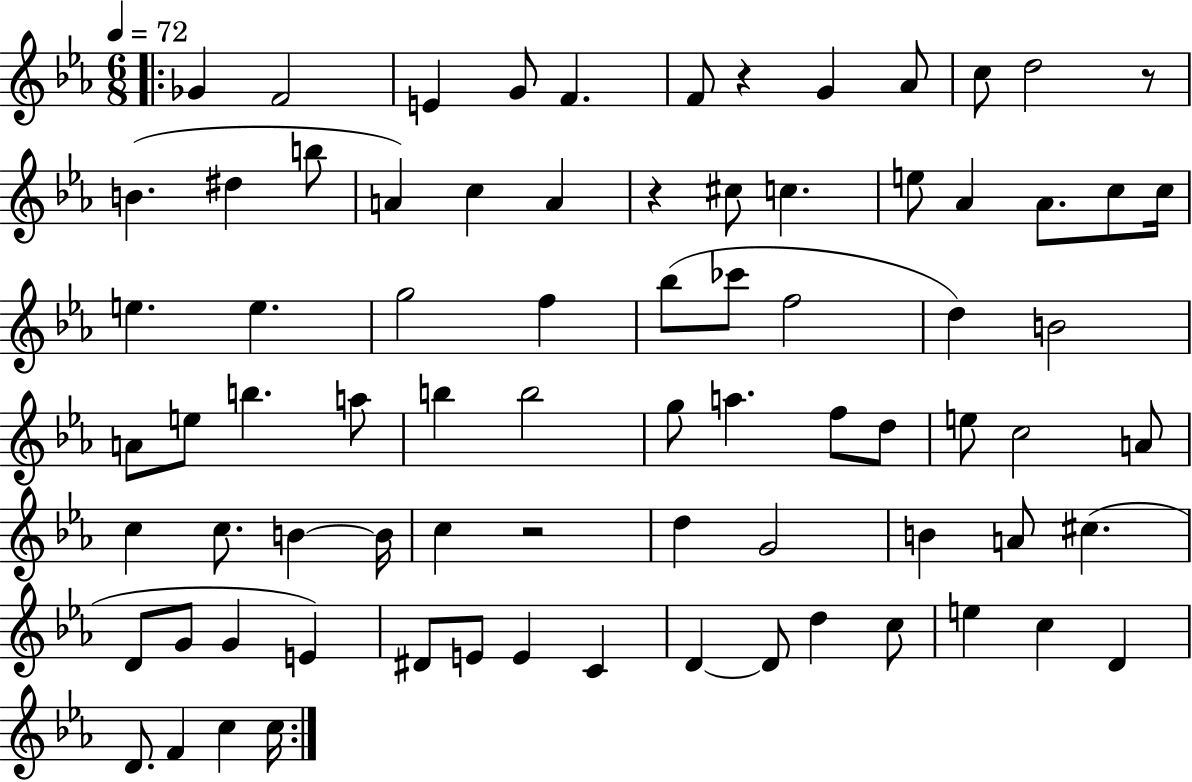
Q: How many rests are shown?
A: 4